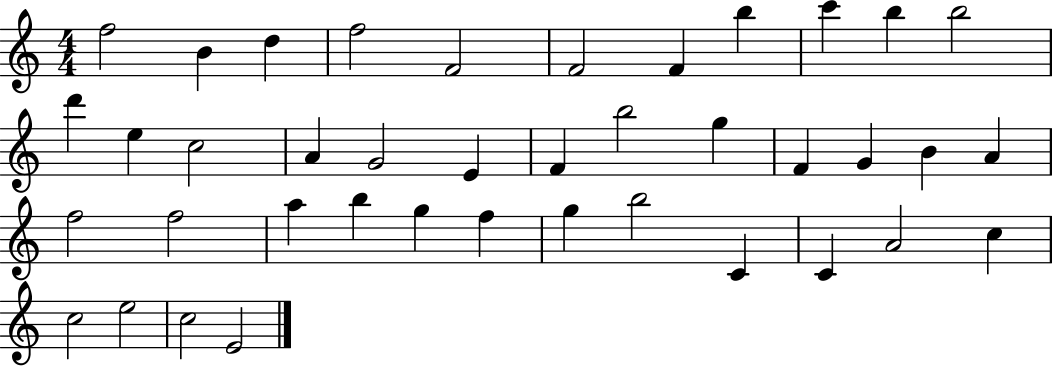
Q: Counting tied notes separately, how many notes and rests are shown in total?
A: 40